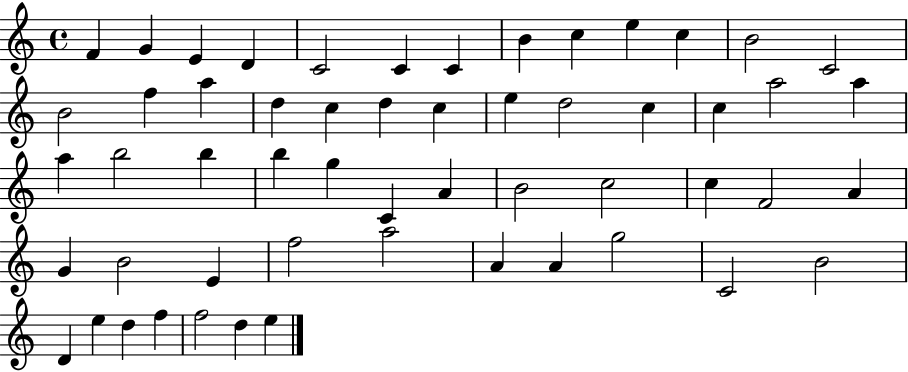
{
  \clef treble
  \time 4/4
  \defaultTimeSignature
  \key c \major
  f'4 g'4 e'4 d'4 | c'2 c'4 c'4 | b'4 c''4 e''4 c''4 | b'2 c'2 | \break b'2 f''4 a''4 | d''4 c''4 d''4 c''4 | e''4 d''2 c''4 | c''4 a''2 a''4 | \break a''4 b''2 b''4 | b''4 g''4 c'4 a'4 | b'2 c''2 | c''4 f'2 a'4 | \break g'4 b'2 e'4 | f''2 a''2 | a'4 a'4 g''2 | c'2 b'2 | \break d'4 e''4 d''4 f''4 | f''2 d''4 e''4 | \bar "|."
}